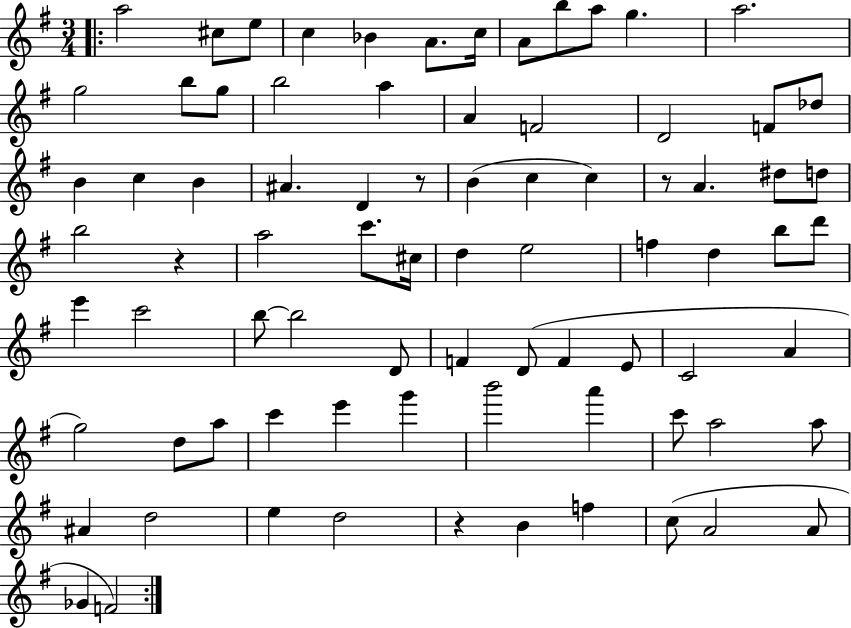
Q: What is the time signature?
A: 3/4